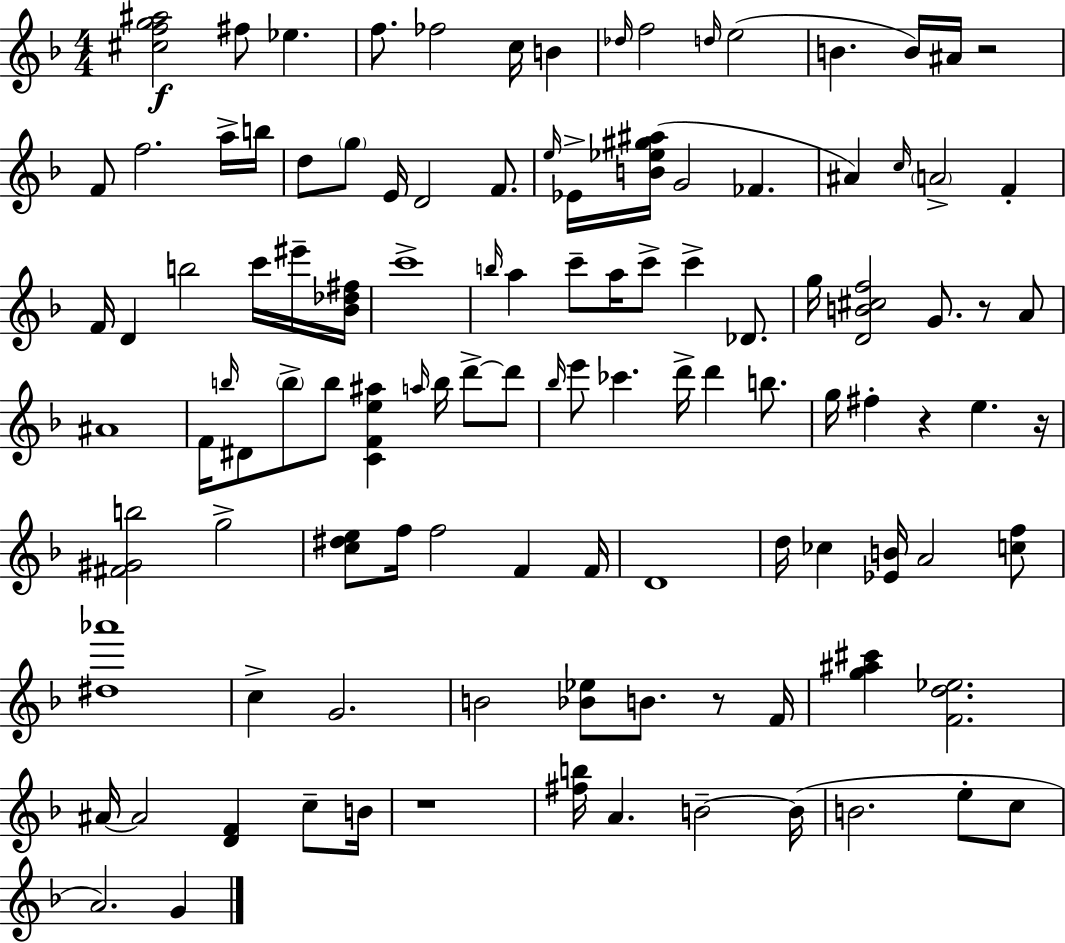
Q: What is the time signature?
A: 4/4